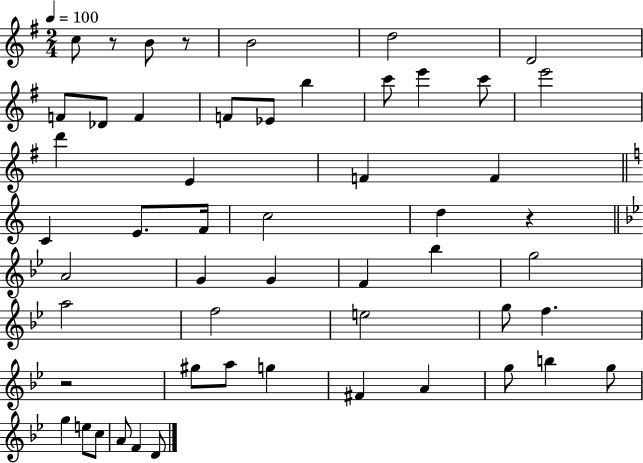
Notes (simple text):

C5/e R/e B4/e R/e B4/h D5/h D4/h F4/e Db4/e F4/q F4/e Eb4/e B5/q C6/e E6/q C6/e E6/h D6/q E4/q F4/q F4/q C4/q E4/e. F4/s C5/h D5/q R/q A4/h G4/q G4/q F4/q Bb5/q G5/h A5/h F5/h E5/h G5/e F5/q. R/h G#5/e A5/e G5/q F#4/q A4/q G5/e B5/q G5/e G5/q E5/e C5/e A4/e F4/q D4/e